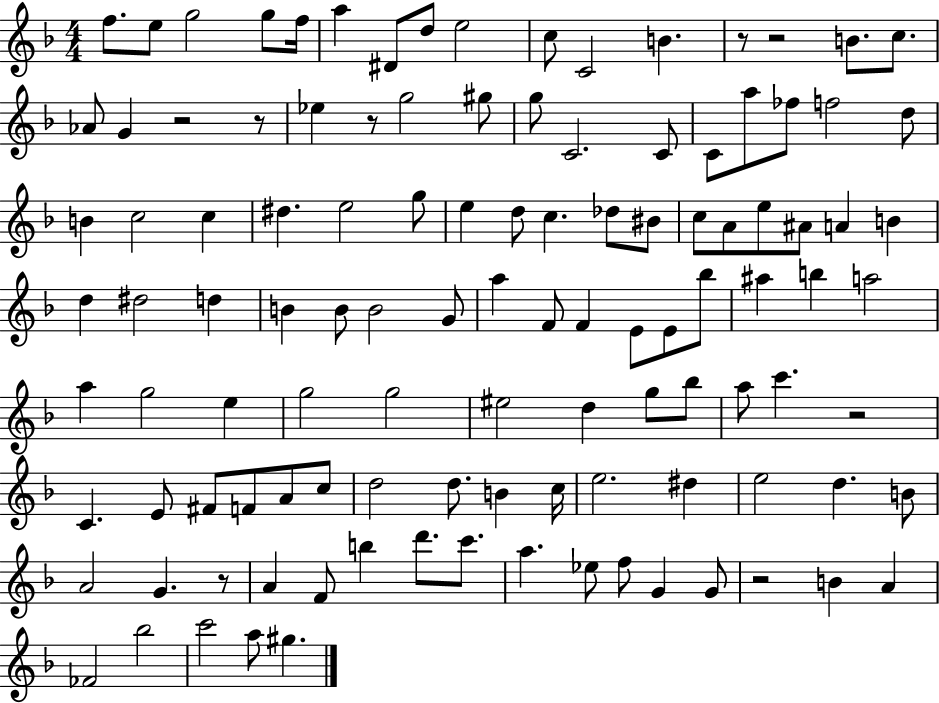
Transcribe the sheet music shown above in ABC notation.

X:1
T:
M:4/4
L:1/8
K:F
f3/2 e g4 g f/2 | a2 ^D =d e4 | c C4 =B3 | z z4 =B3/2 c3/2 |
_A G2 z4 z | _e2 z g4 ^g | g C6 C | C a _f =f4 d |
=B2 c4 c2 | ^d3 e4 g | e2 d c3 _d ^B | c A e ^A =A2 =B2 |
d2 ^d4 =d2 | =B2 =B =B4 G | a2 F F2 E E b | ^a2 =b2 =a4 |
a2 g4 e2 | g4 g4 | ^e4 d2 g b | a c'3 z4 |
C3 E ^F =F A c | d4 d3/2 =B2 c/2 | e6 ^d2 | e4 d3 =B |
A4 G3 z | A2 F =b2 d'3/2 c'3/2 | a3 _e f G2 G | z4 =B2 A2 |
_F4 b4 | c'4 a ^g3 |]